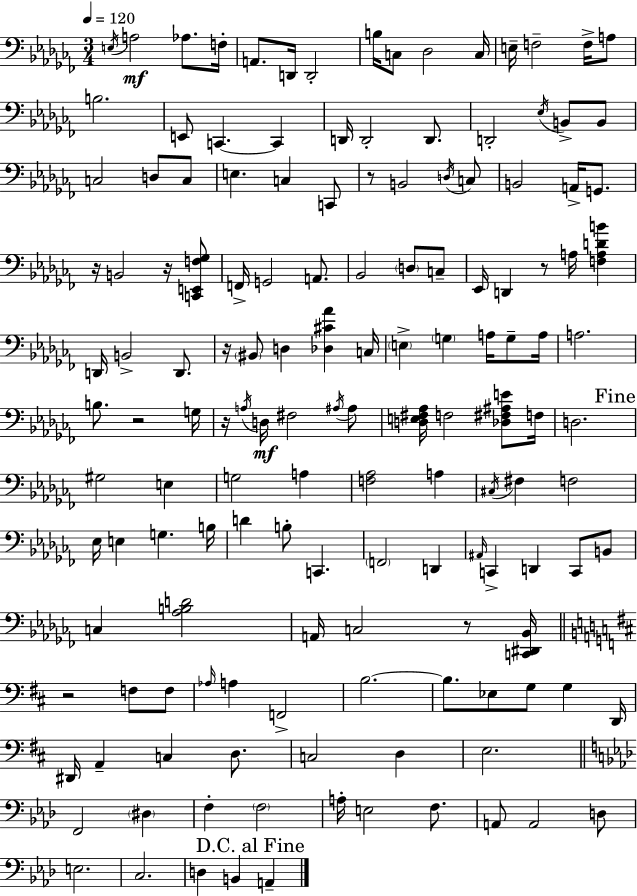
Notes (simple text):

{E3/s} A3/h Ab3/e. F3/s A2/e. D2/s D2/h B3/s C3/e Db3/h C3/s E3/s F3/h F3/s A3/e B3/h. E2/e C2/q. C2/q D2/s D2/h D2/e. D2/h {Eb3/s} B2/e B2/e C3/h D3/e C3/e E3/q. C3/q C2/e R/e B2/h {D3/s} C3/e B2/h A2/s G2/e. R/s B2/h R/s [C2,E2,F3,Gb3]/e F2/s G2/h A2/e. Bb2/h D3/e C3/e Eb2/s D2/q R/e A3/s [F3,A3,D4,B4]/q D2/s B2/h D2/e. R/s B#2/e D3/q [Db3,C#4,Ab4]/q C3/s E3/q G3/q A3/s G3/e A3/s A3/h. B3/e. R/h G3/s R/s {A3/s} D3/s F#3/h {A#3/s} A#3/e [D3,E3,F#3,Ab3]/s F3/h [Db3,F#3,A#3,E4]/e F3/s D3/h. G#3/h E3/q G3/h A3/q [F3,Ab3]/h A3/q {C#3/s} F#3/q F3/h Eb3/s E3/q G3/q. B3/s D4/q B3/e C2/q. F2/h D2/q {A#2/s} C2/q D2/q C2/e B2/e C3/q [Ab3,B3,D4]/h A2/s C3/h R/e [C2,D#2,Bb2]/s R/h F3/e F3/e {Ab3/s} A3/q F2/h B3/h. B3/e. Eb3/e G3/e G3/q D2/s D#2/s A2/q C3/q D3/e. C3/h D3/q E3/h. F2/h D#3/q F3/q F3/h A3/s E3/h F3/e. A2/e A2/h D3/e E3/h. C3/h. D3/q B2/q A2/q